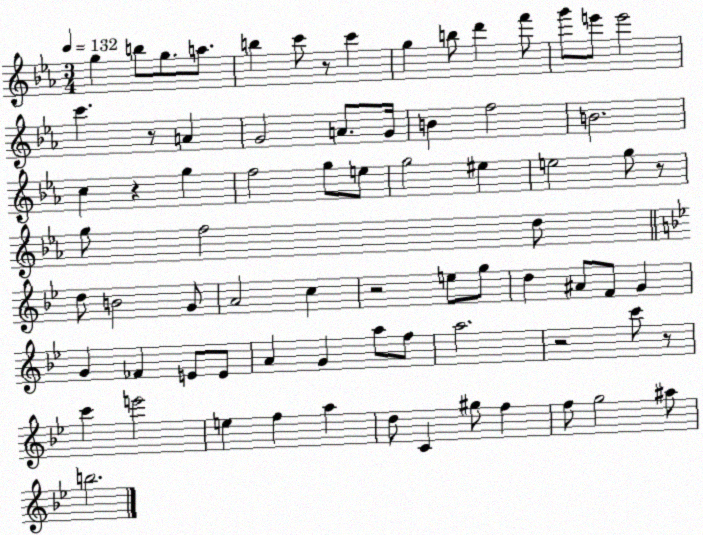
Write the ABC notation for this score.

X:1
T:
M:3/4
L:1/8
Q:1/4=132
K:Eb
g2 =b g3/2 =a3/2 | =b2 c' z c'2 | g2 =b d'2 f' | g' =e' =e'4 |
c'3 z =A2 | G4 =A3/2 G/2 | =B2 f4 | =B6 |
c2 z2 g2 | f4 g =e | g4 ^e2 | =e4 g z |
g f4 d ||
K:Bb
d =B4 G | A4 c2 | z4 =e g | d2 ^A F G2 |
G2 _F2 =E =E | A2 G2 a f | a6 | z4 c' z |
c'2 =e'4 | =e2 f2 a2 | d C2 ^g f2 | f g4 ^a |
=b6 |]